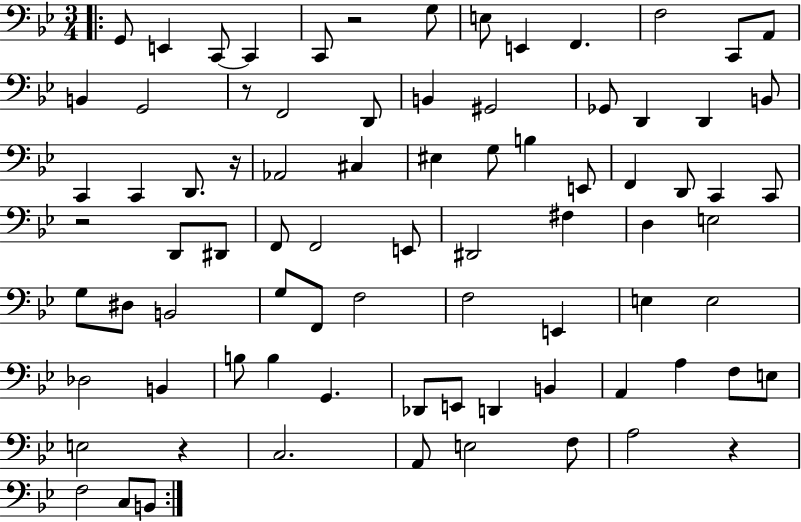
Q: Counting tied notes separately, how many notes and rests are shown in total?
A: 82